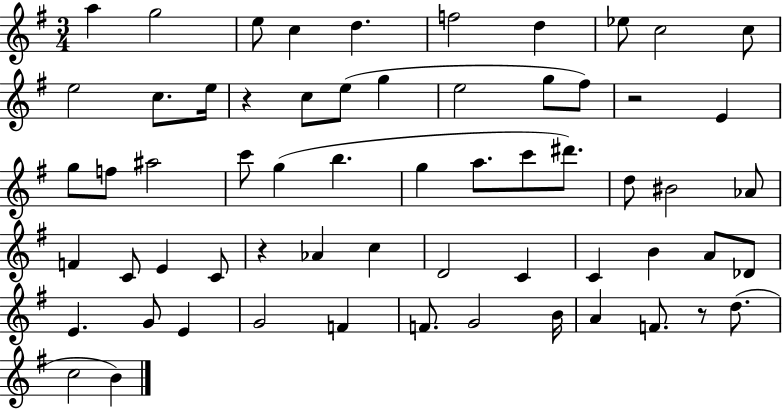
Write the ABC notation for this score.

X:1
T:
M:3/4
L:1/8
K:G
a2 g4 | e c2 d3 | =f4 d2 | _e c4 c |
e4 c3/2 e/2 | z2 c (e g2 | e4 g f) | z4 E2 |
g =f ^a4 | c' (g2 b3 | g2 a3/2 c' ^d'3/2) | d ^B4 _A |
=F2 C E2 C | z2 _A2 c2 | D4 C2 | C2 B2 A _D |
E3 G E2 | G4 =F2 | =F3/2 G4 B/2 | A2 =F3/2 z (d3/2 |
c4 B2) |]